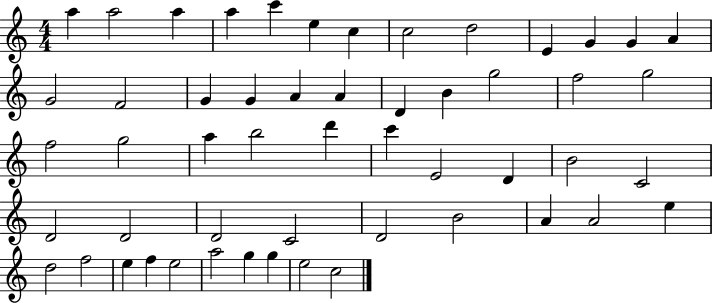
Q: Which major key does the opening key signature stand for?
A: C major